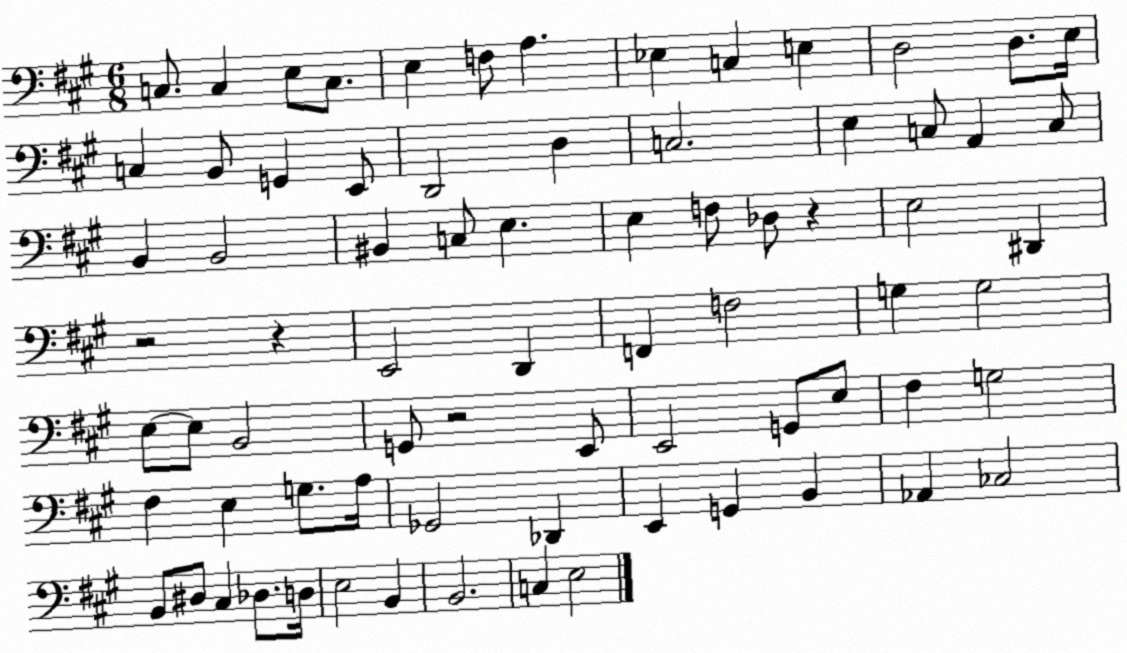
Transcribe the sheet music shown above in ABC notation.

X:1
T:
M:6/8
L:1/8
K:A clef=bass
=C,3/2 =C,2 E, =C,3/2 | E,2 =F, A,3 | _E,2 =C,2 =E,2 | D,4 D,3/2 E,/2 |
=C,2 B,, =G,,2 E,, | D,,4 D,2 | =C,6 | E,2 =C, A,,2 =C, |
B,,2 B,,4 | ^B,,2 =C, E,3 | E,2 =F, _D, z2 | E,4 ^D,,2 |
z4 z2 | E,,4 D,,2 | =F,,2 =F,4 | =G,2 =G,4 |
E,- E, B,,4 | =G,, z4 E,, | E,,4 =G,, E, | F,2 =G,4 |
F,2 E,2 =G,3/2 A,/2 | _G,,4 _D,,2 | E,,2 =G,,2 B,,2 | _A,,2 _C,4 |
B,, ^D, C,2 _D,3/2 =D,/2 | E,4 B,,2 | B,,6 | =C,2 E,4 |]